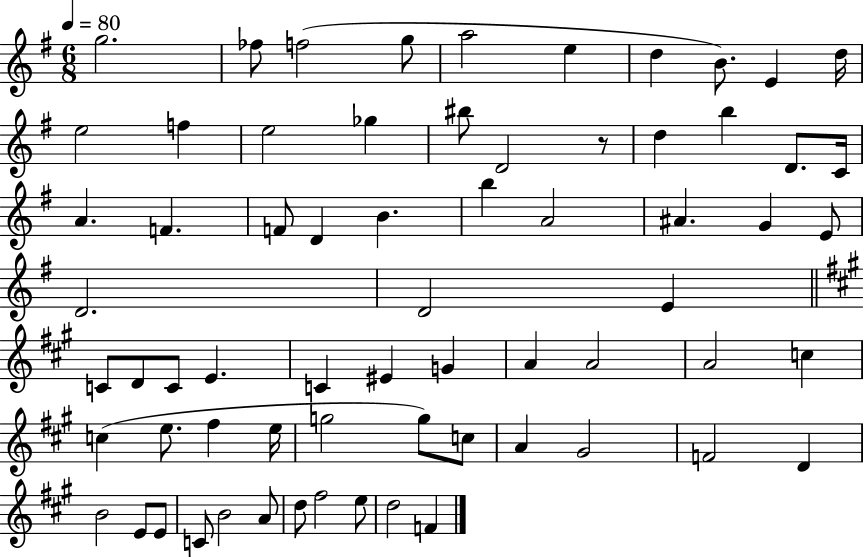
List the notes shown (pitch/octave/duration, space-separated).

G5/h. Fb5/e F5/h G5/e A5/h E5/q D5/q B4/e. E4/q D5/s E5/h F5/q E5/h Gb5/q B#5/e D4/h R/e D5/q B5/q D4/e. C4/s A4/q. F4/q. F4/e D4/q B4/q. B5/q A4/h A#4/q. G4/q E4/e D4/h. D4/h E4/q C4/e D4/e C4/e E4/q. C4/q E#4/q G4/q A4/q A4/h A4/h C5/q C5/q E5/e. F#5/q E5/s G5/h G5/e C5/e A4/q G#4/h F4/h D4/q B4/h E4/e E4/e C4/e B4/h A4/e D5/e F#5/h E5/e D5/h F4/q